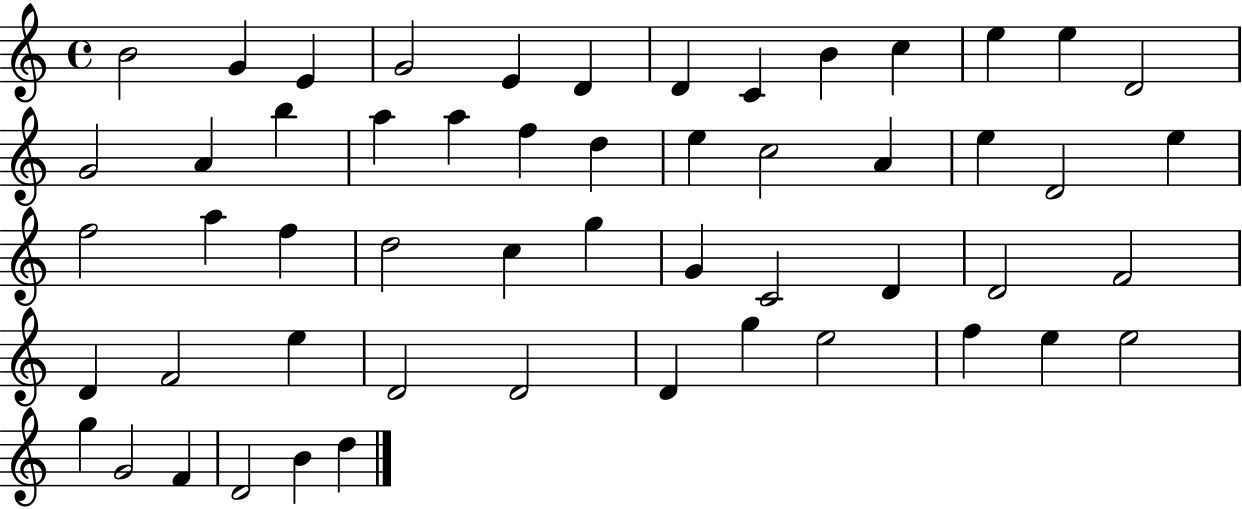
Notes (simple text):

B4/h G4/q E4/q G4/h E4/q D4/q D4/q C4/q B4/q C5/q E5/q E5/q D4/h G4/h A4/q B5/q A5/q A5/q F5/q D5/q E5/q C5/h A4/q E5/q D4/h E5/q F5/h A5/q F5/q D5/h C5/q G5/q G4/q C4/h D4/q D4/h F4/h D4/q F4/h E5/q D4/h D4/h D4/q G5/q E5/h F5/q E5/q E5/h G5/q G4/h F4/q D4/h B4/q D5/q